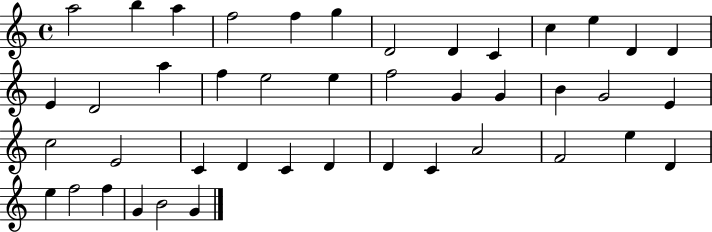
X:1
T:
M:C
L:1/8
K:C
a4 b2 a2 | f4 f2 g2 | D4 D2 C2 | c2 e2 D2 D2 |
E2 D4 a2 | f2 e4 e2 | f4 G2 G2 | B2 G4 E2 |
c4 E4 | C2 D2 C2 D2 | D2 C2 A4 | F4 e2 D2 |
e2 f4 f2 | G2 B4 G2 |]